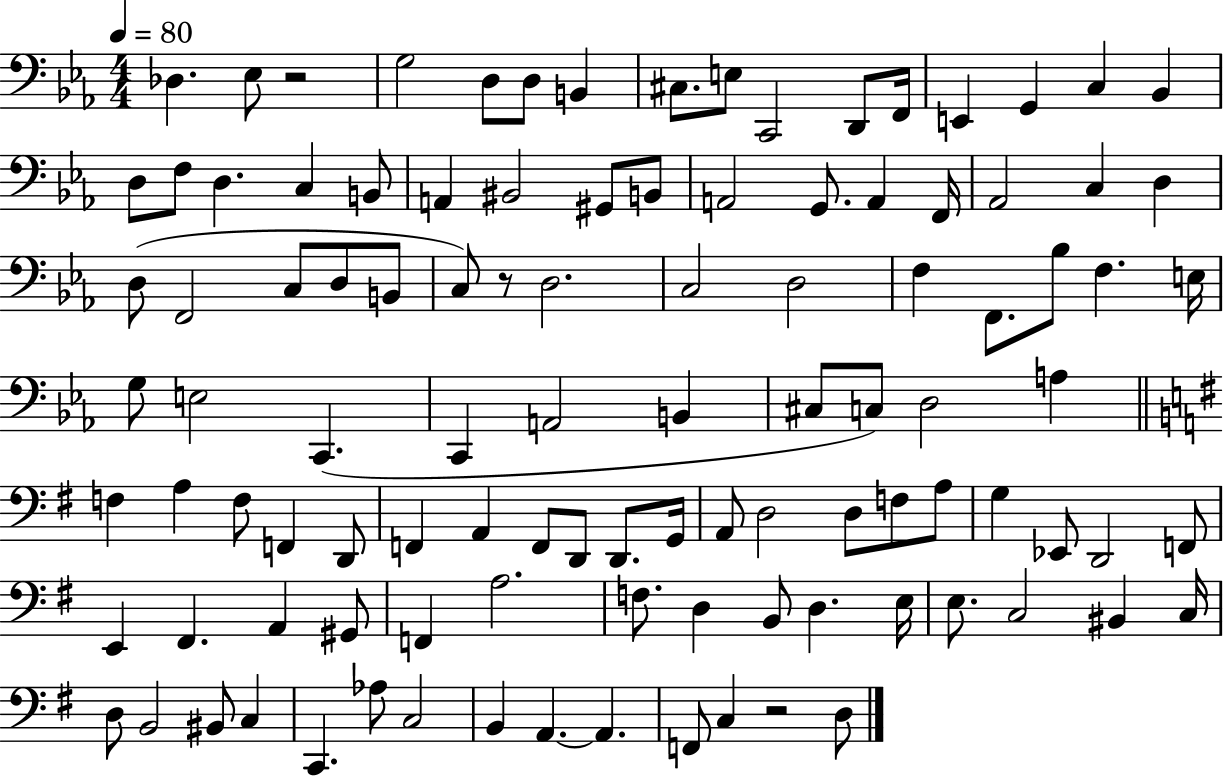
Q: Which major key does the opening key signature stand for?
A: Eb major